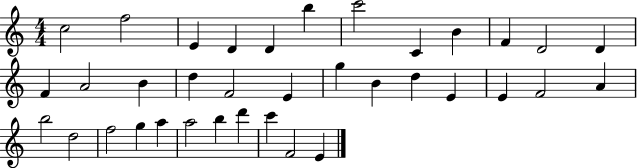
X:1
T:
M:4/4
L:1/8
K:C
c4 f4 | E2 D2 D2 b2 | c'4 C2 B2 | F2 D4 D2 |
F2 A4 B2 | d2 F4 E2 | g2 B2 d2 E2 | E2 F4 A2 |
b4 d4 | f4 g2 a2 | a4 b2 d'2 | c'2 F4 E2 |]